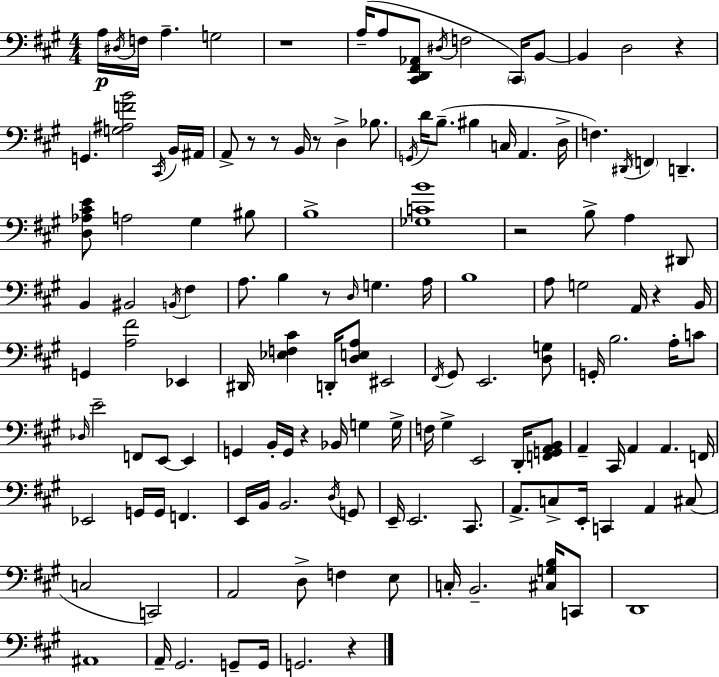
A3/s {D#3/s} F3/s A3/q. G3/h R/w A3/s A3/e [C#2,D2,F#2,Ab2]/e {D#3/s} F3/h C#2/s B2/e B2/q D3/h R/q G2/q. [G3,A#3,F4,B4]/h {C#2/s} B2/s A#2/s A2/e R/e R/e B2/s R/e D3/q Bb3/e. {G2/s} D4/s B3/e. B#3/q C3/s A2/q. D3/s F3/q. {D#2/s} F2/q D2/q. [D3,Ab3,C#4,E4]/e A3/h G#3/q B#3/e B3/w [Gb3,C4,B4]/w R/h B3/e A3/q D#2/e B2/q B#2/h {B2/s} F#3/q A3/e. B3/q R/e {D3/s} G3/q. A3/s B3/w A3/e G3/h A2/s R/q B2/s G2/q [A3,F#4]/h Eb2/q D#2/s [Eb3,F3,C#4]/q D2/s [D3,E3,A3]/e E#2/h {F#2/s} G#2/e E2/h. [D3,G3]/e G2/s B3/h. A3/s C4/e {Db3/s} E4/h F2/e E2/e E2/q G2/q B2/s G2/s R/q Bb2/s G3/q G3/s F3/s G#3/q E2/h D2/s [F2,G2,A2,B2]/e A2/q C#2/s A2/q A2/q. F2/s Eb2/h G2/s G2/s F2/q. E2/s B2/s B2/h. {D3/s} G2/e E2/s E2/h. C#2/e. A2/e. C3/e E2/s C2/q A2/q C#3/e C3/h C2/h A2/h D3/e F3/q E3/e C3/s B2/h. [C#3,G3,B3]/s C2/e D2/w A#2/w A2/s G#2/h. G2/e G2/s G2/h. R/q